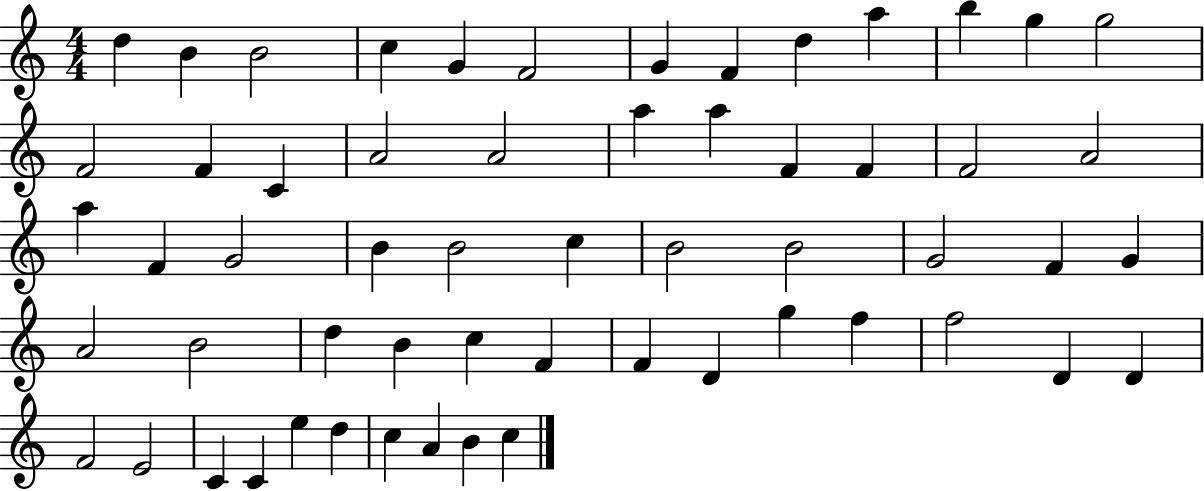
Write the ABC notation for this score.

X:1
T:
M:4/4
L:1/8
K:C
d2 B2 B4 | c2 G2 F4 | G2 F2 d2 a2 | b2 g2 g4 |
F4 F2 C2 | A4 A4 | a2 a2 F2 F2 | F4 A4 |
a2 F2 G4 | B2 B4 c2 | B4 B4 | G4 F2 G2 |
A4 B4 | d2 B2 c2 F2 | F2 D2 g2 f2 | f4 D2 D2 |
F4 E4 | C2 C2 e2 d2 | c2 A2 B2 c2 |]